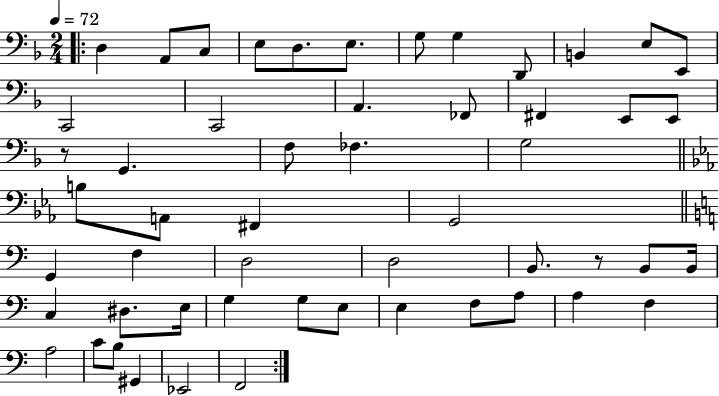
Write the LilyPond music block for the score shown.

{
  \clef bass
  \numericTimeSignature
  \time 2/4
  \key f \major
  \tempo 4 = 72
  \repeat volta 2 { \bar ".|:" d4 a,8 c8 | e8 d8. e8. | g8 g4 d,8 | b,4 e8 e,8 | \break c,2 | c,2 | a,4. fes,8 | fis,4 e,8 e,8 | \break r8 g,4. | f8 fes4. | g2 | \bar "||" \break \key c \minor b8 a,8 fis,4 | g,2 | \bar "||" \break \key a \minor g,4 f4 | d2 | d2 | b,8. r8 b,8 b,16 | \break c4 dis8. e16 | g4 g8 e8 | e4 f8 a8 | a4 f4 | \break a2 | c'8 b8 gis,4 | ees,2 | f,2 | \break }
}